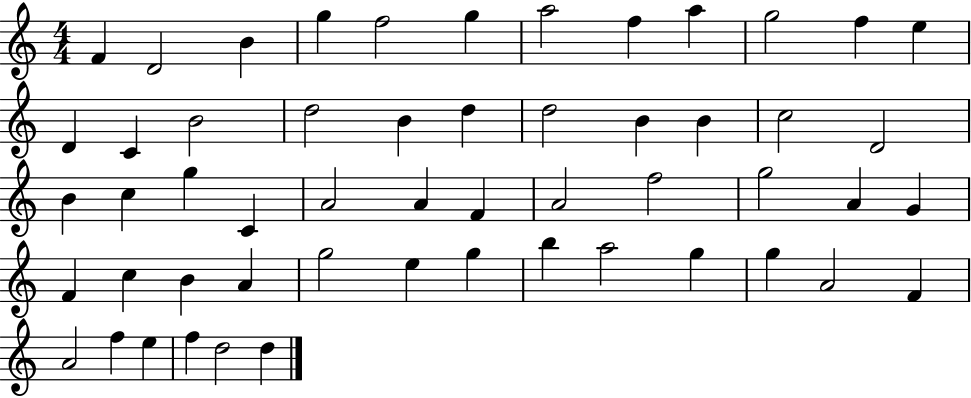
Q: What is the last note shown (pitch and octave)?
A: D5